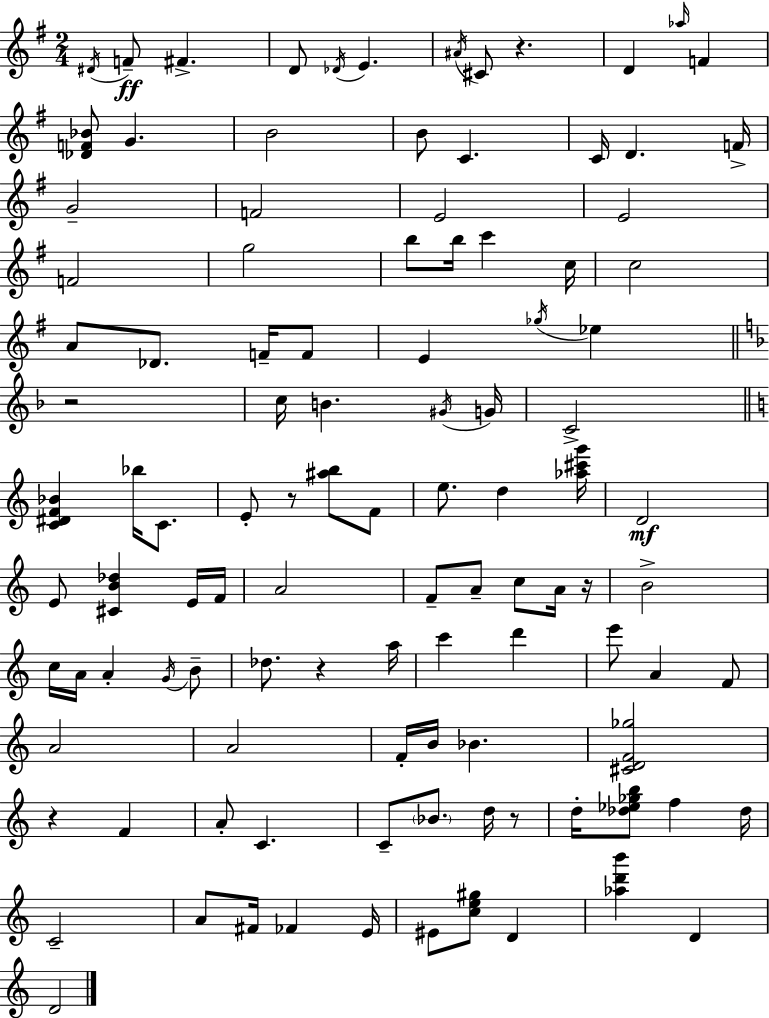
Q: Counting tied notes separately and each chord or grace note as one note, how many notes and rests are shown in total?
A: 108